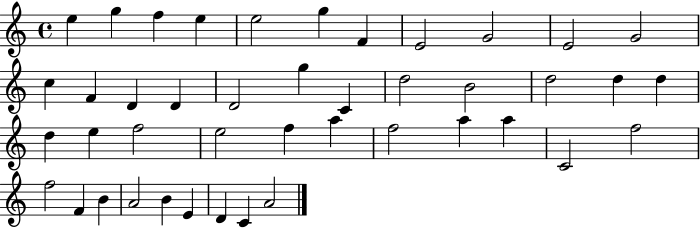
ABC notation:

X:1
T:
M:C
L:1/8
K:C
e2 g2 f2 e2 | e4 g2 F2 | E4 G4 | E4 G4 |
c2 F2 D2 D2 | D4 g2 C2 | d4 B4 | d4 d2 d2 |
d2 e2 f4 | e4 f2 a2 | f4 a2 a2 | C4 f4 |
f4 F2 B2 | A4 B2 E2 | D2 C2 A4 |]